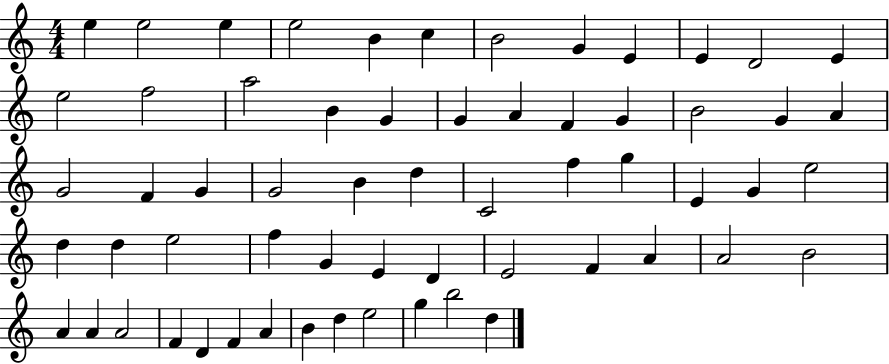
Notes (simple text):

E5/q E5/h E5/q E5/h B4/q C5/q B4/h G4/q E4/q E4/q D4/h E4/q E5/h F5/h A5/h B4/q G4/q G4/q A4/q F4/q G4/q B4/h G4/q A4/q G4/h F4/q G4/q G4/h B4/q D5/q C4/h F5/q G5/q E4/q G4/q E5/h D5/q D5/q E5/h F5/q G4/q E4/q D4/q E4/h F4/q A4/q A4/h B4/h A4/q A4/q A4/h F4/q D4/q F4/q A4/q B4/q D5/q E5/h G5/q B5/h D5/q